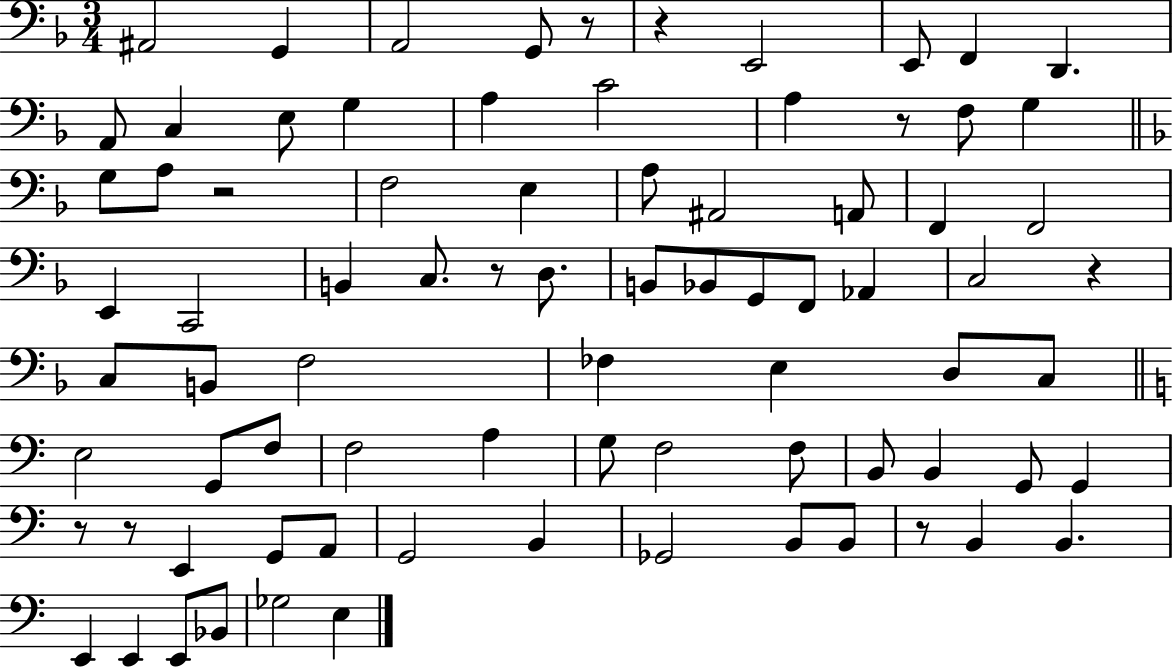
A#2/h G2/q A2/h G2/e R/e R/q E2/h E2/e F2/q D2/q. A2/e C3/q E3/e G3/q A3/q C4/h A3/q R/e F3/e G3/q G3/e A3/e R/h F3/h E3/q A3/e A#2/h A2/e F2/q F2/h E2/q C2/h B2/q C3/e. R/e D3/e. B2/e Bb2/e G2/e F2/e Ab2/q C3/h R/q C3/e B2/e F3/h Fb3/q E3/q D3/e C3/e E3/h G2/e F3/e F3/h A3/q G3/e F3/h F3/e B2/e B2/q G2/e G2/q R/e R/e E2/q G2/e A2/e G2/h B2/q Gb2/h B2/e B2/e R/e B2/q B2/q. E2/q E2/q E2/e Bb2/e Gb3/h E3/q